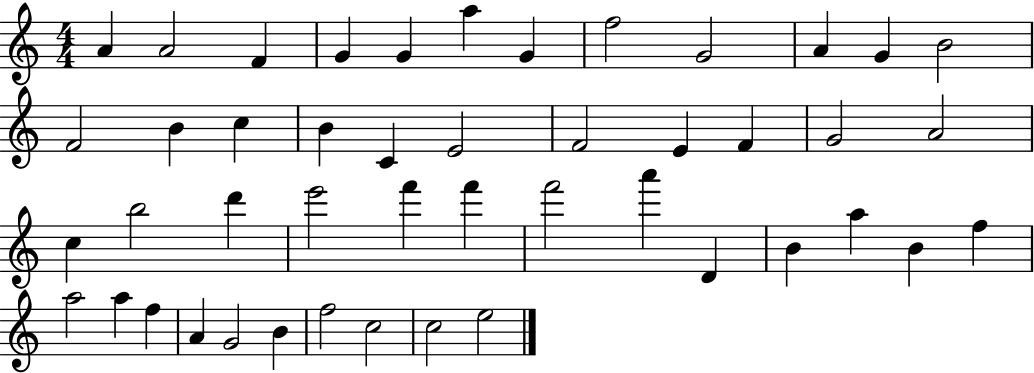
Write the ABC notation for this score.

X:1
T:
M:4/4
L:1/8
K:C
A2 A4 F2 | G2 G2 a2 G2 | f4 G4 | A2 G2 B4 |
F4 B2 c2 | B2 C2 E4 | F4 E2 F2 | G4 A4 |
c2 b4 d'2 | e'4 f'2 f'2 | f'4 a'2 D2 | B2 a2 B2 f2 |
a4 a2 f2 | A2 G4 B2 | f4 c4 | c4 e4 |]